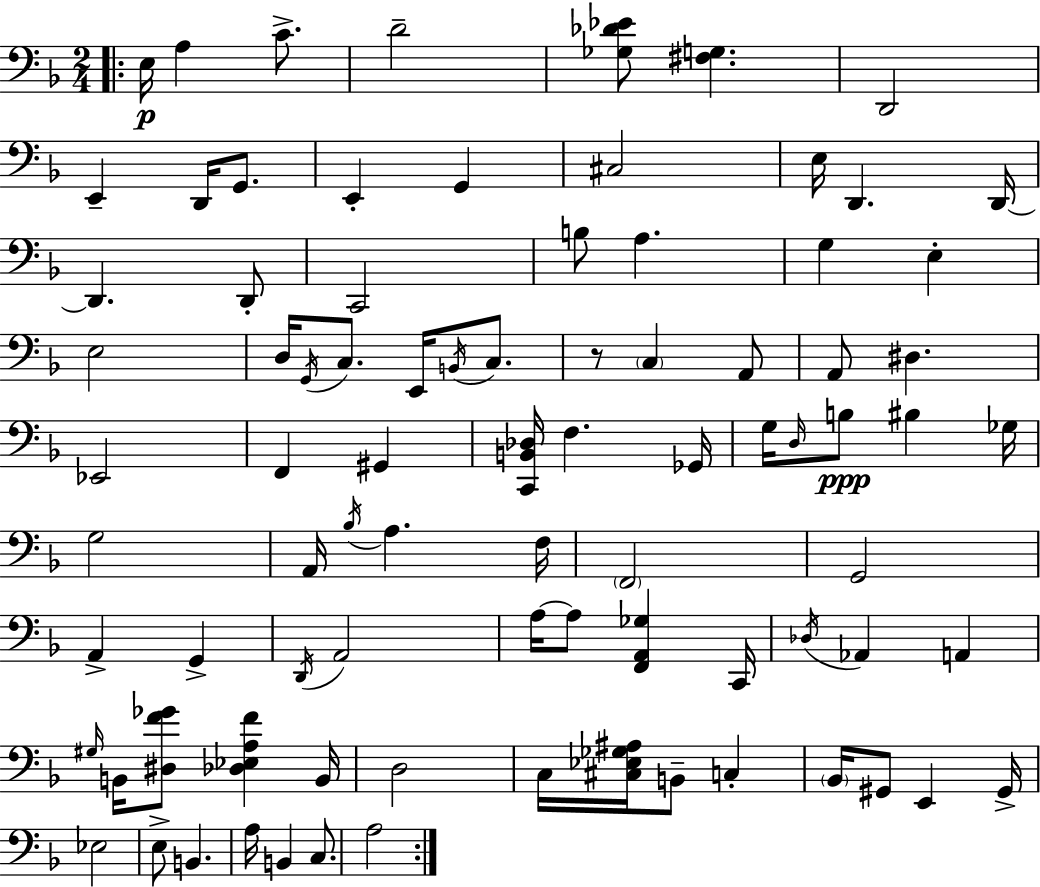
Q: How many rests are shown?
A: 1